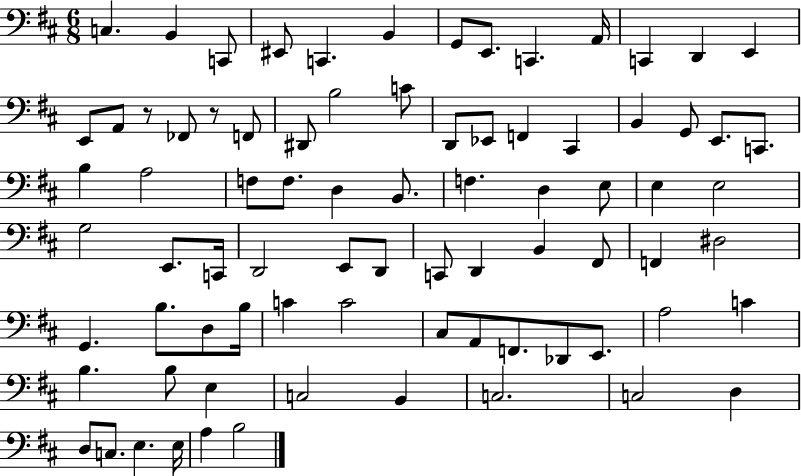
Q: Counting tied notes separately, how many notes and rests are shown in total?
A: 80